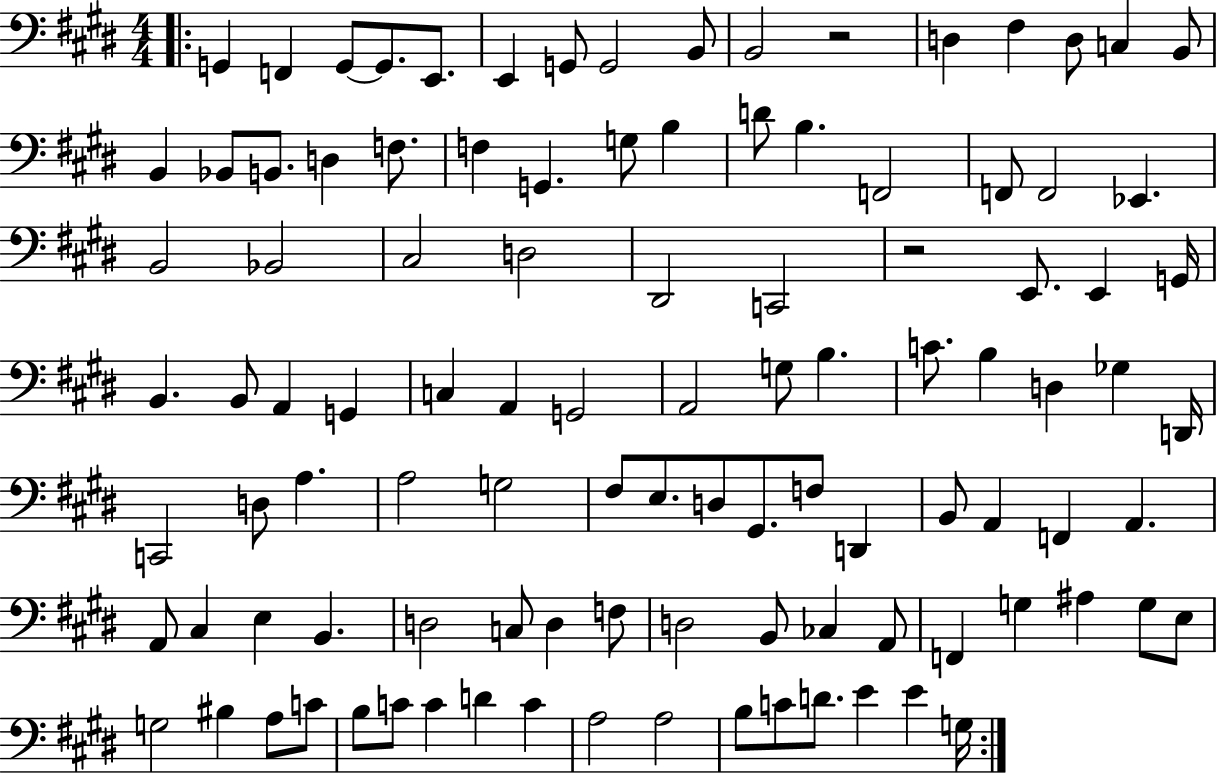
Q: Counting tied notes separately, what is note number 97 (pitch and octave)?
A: A3